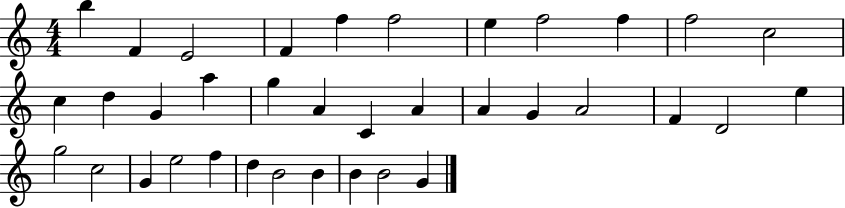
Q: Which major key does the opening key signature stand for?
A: C major